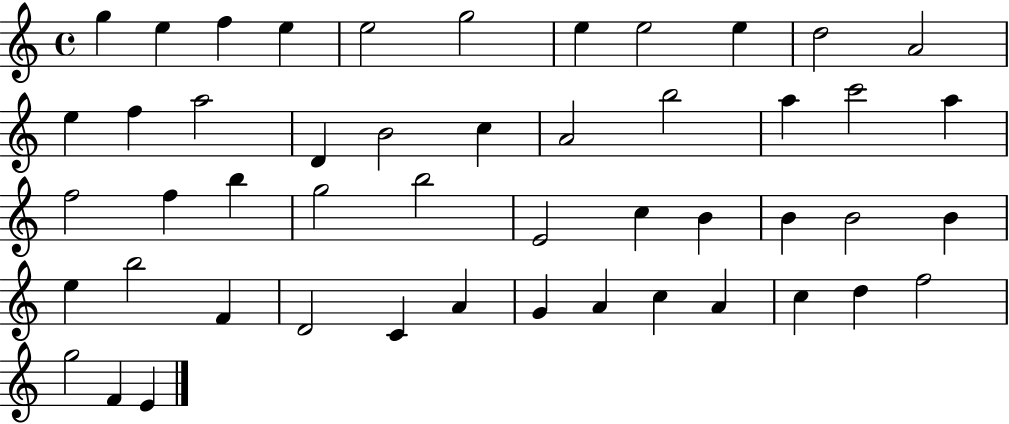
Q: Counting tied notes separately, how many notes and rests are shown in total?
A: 49